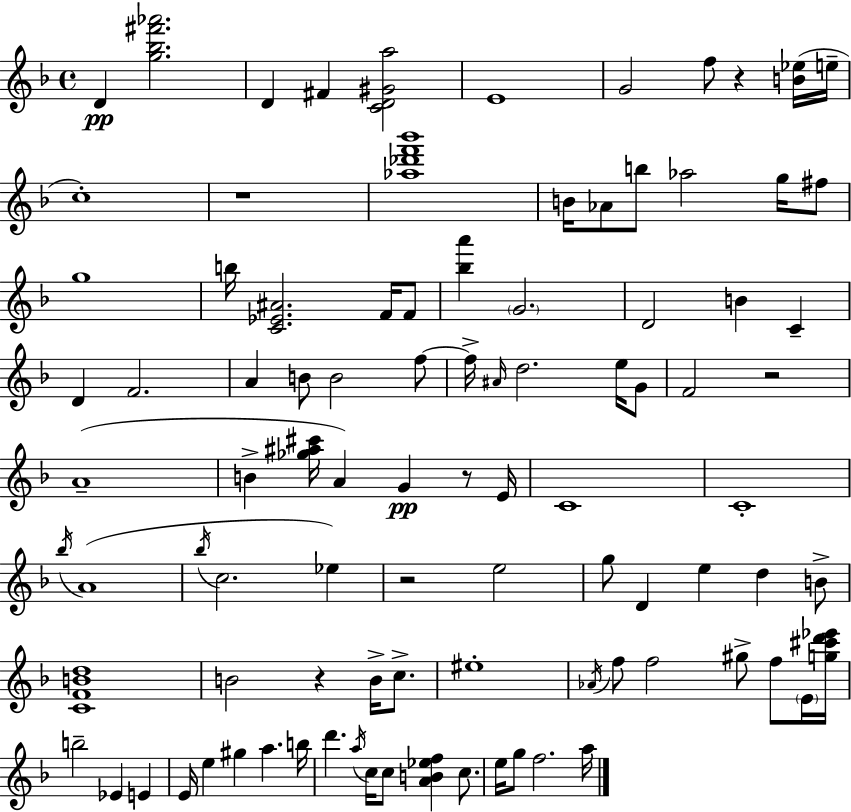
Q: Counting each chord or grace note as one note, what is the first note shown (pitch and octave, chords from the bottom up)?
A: D4